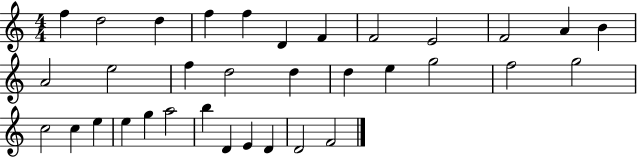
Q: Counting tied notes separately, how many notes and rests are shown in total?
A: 34